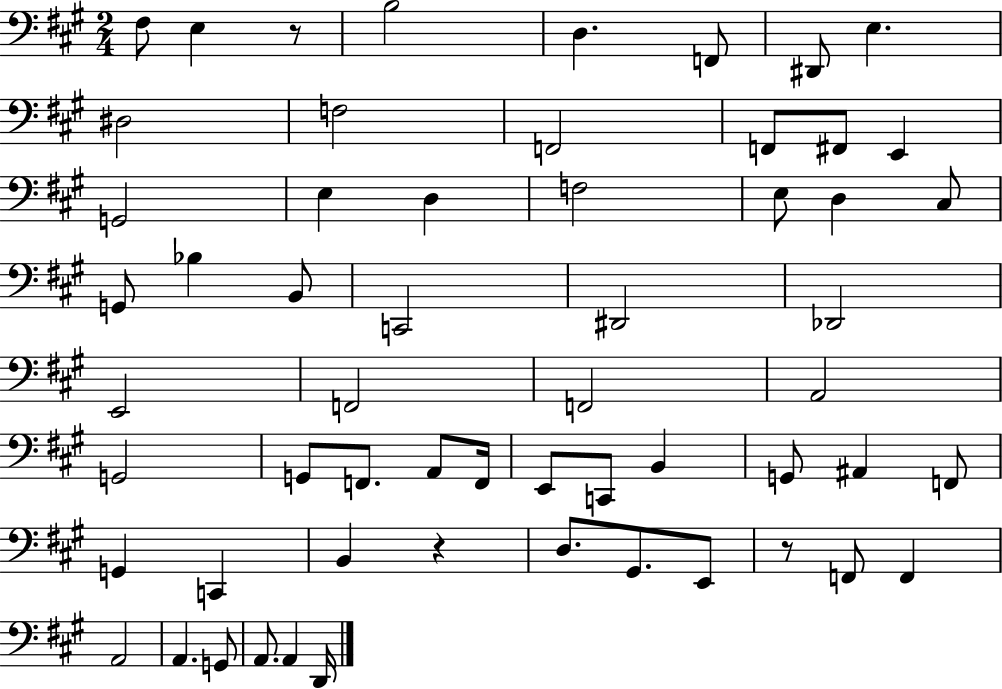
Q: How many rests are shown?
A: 3